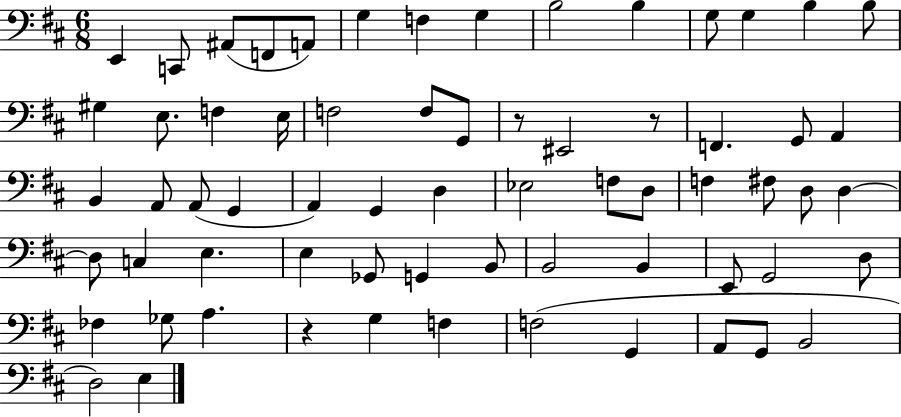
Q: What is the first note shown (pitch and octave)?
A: E2